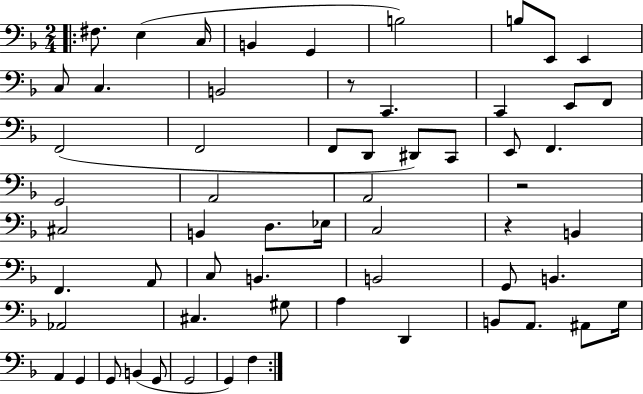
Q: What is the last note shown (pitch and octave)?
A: F3